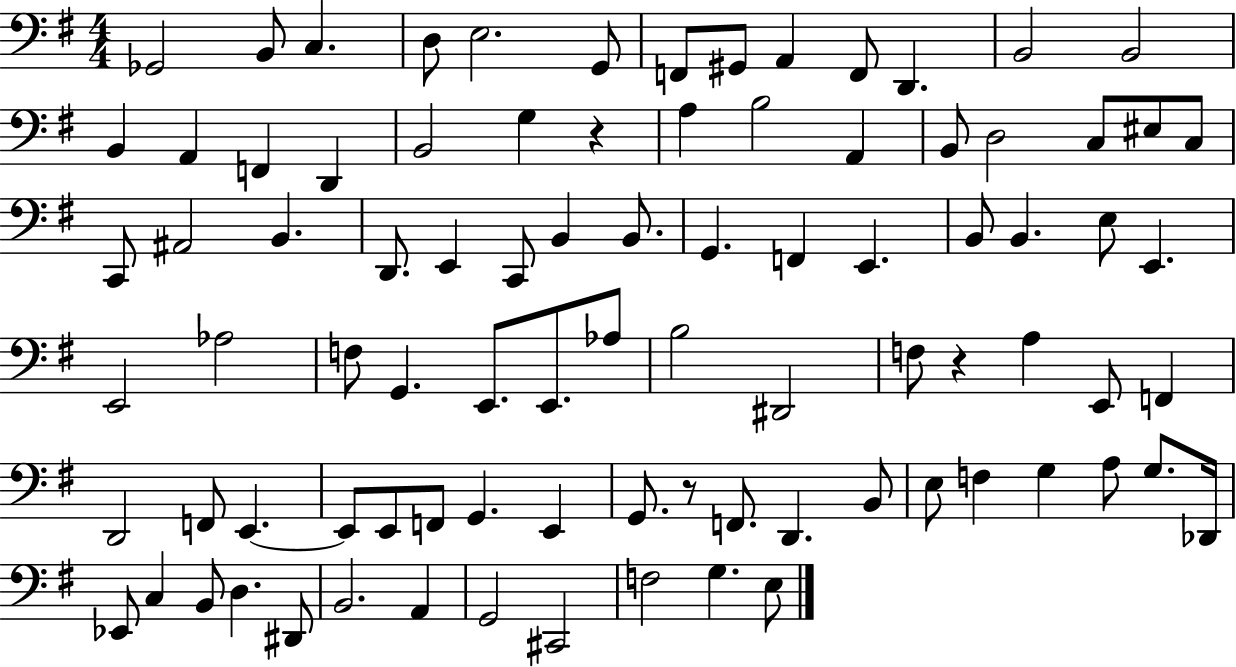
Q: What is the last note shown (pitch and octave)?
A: E3